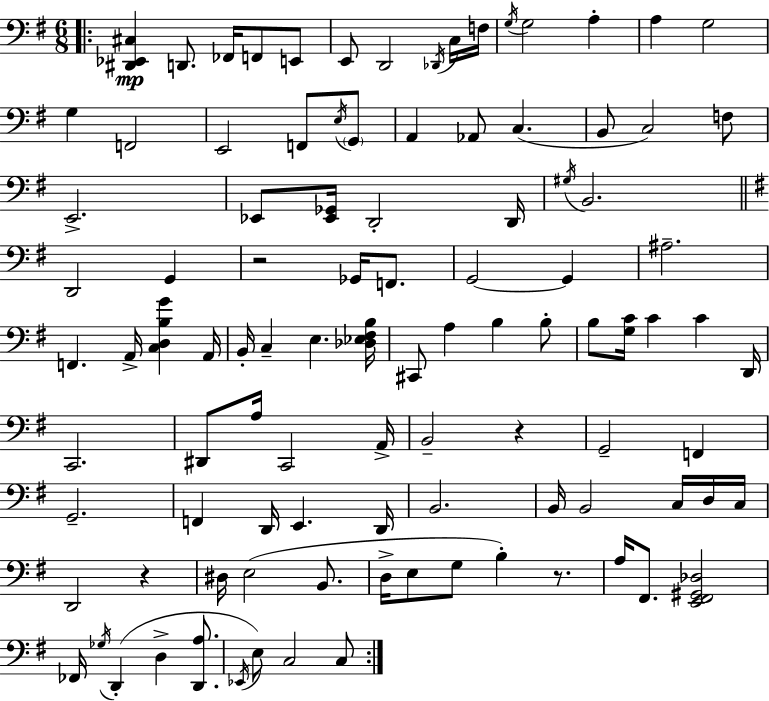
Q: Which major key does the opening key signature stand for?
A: G major